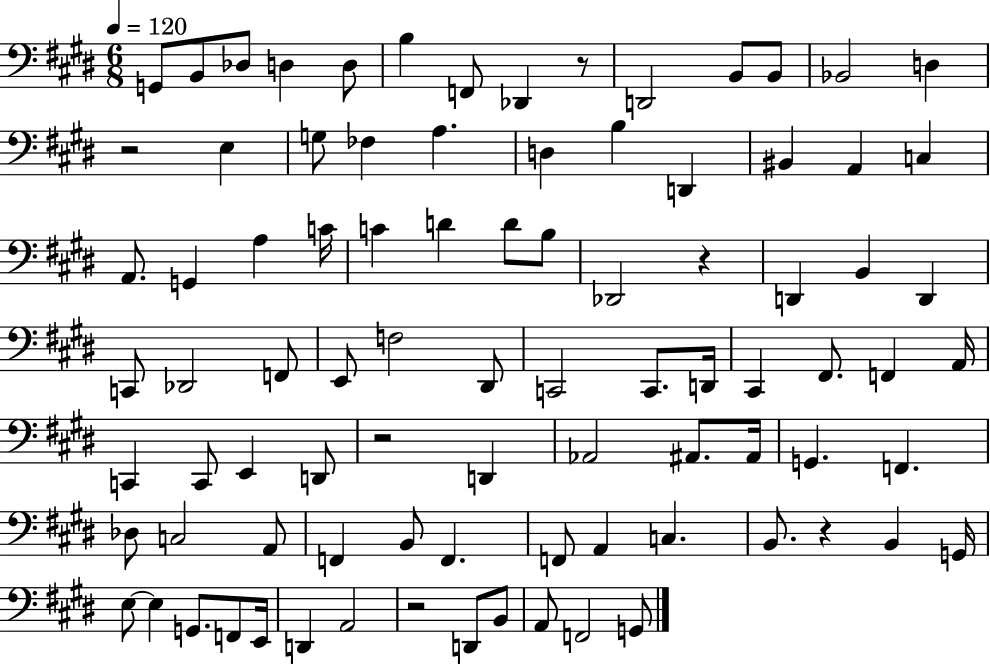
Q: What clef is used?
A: bass